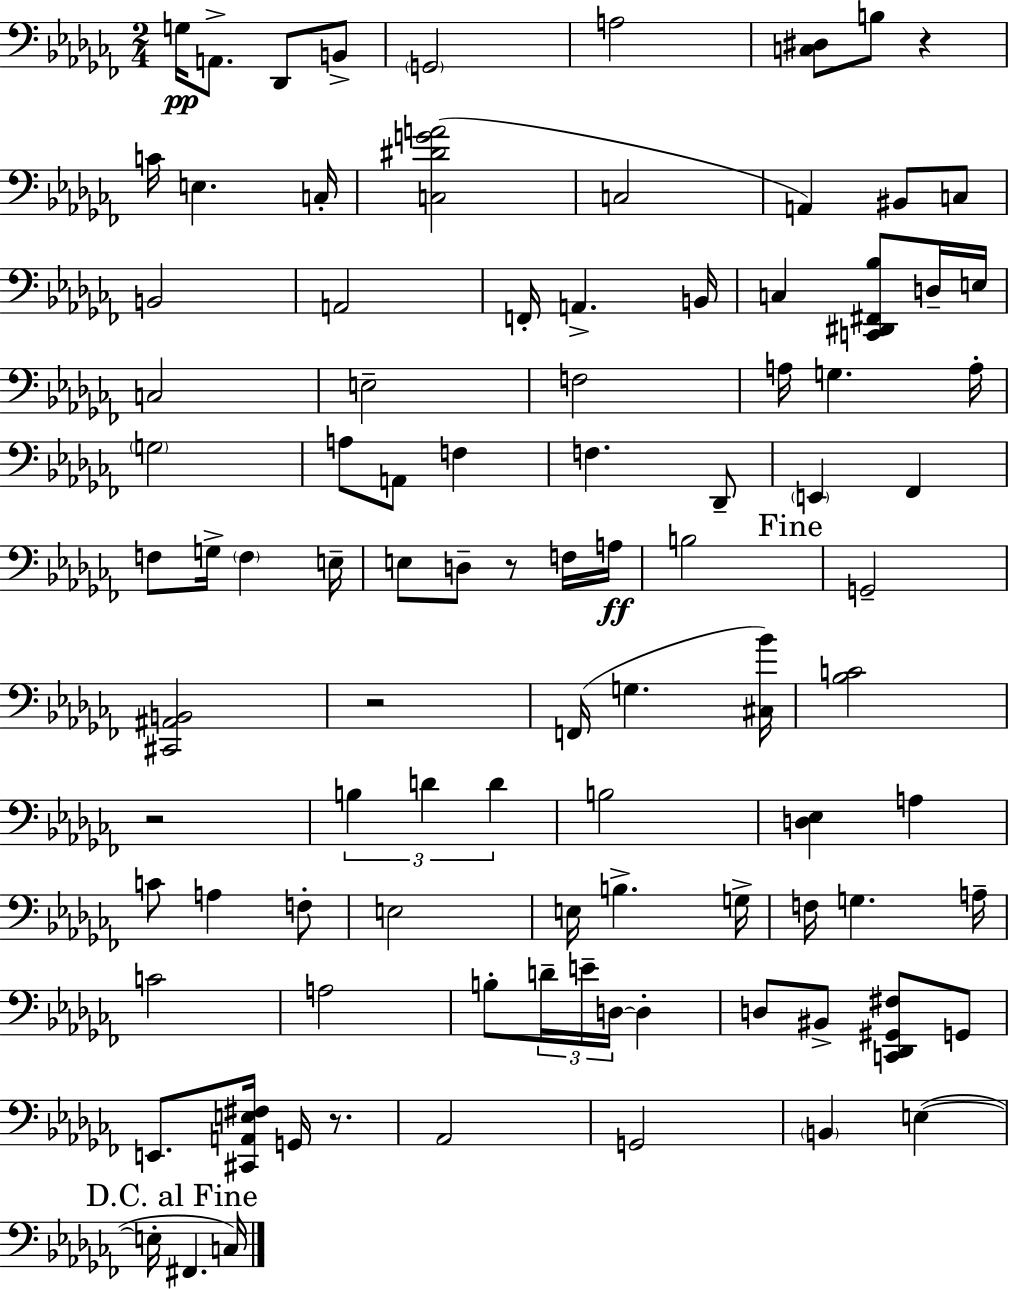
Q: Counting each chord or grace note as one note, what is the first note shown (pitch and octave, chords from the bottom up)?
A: G3